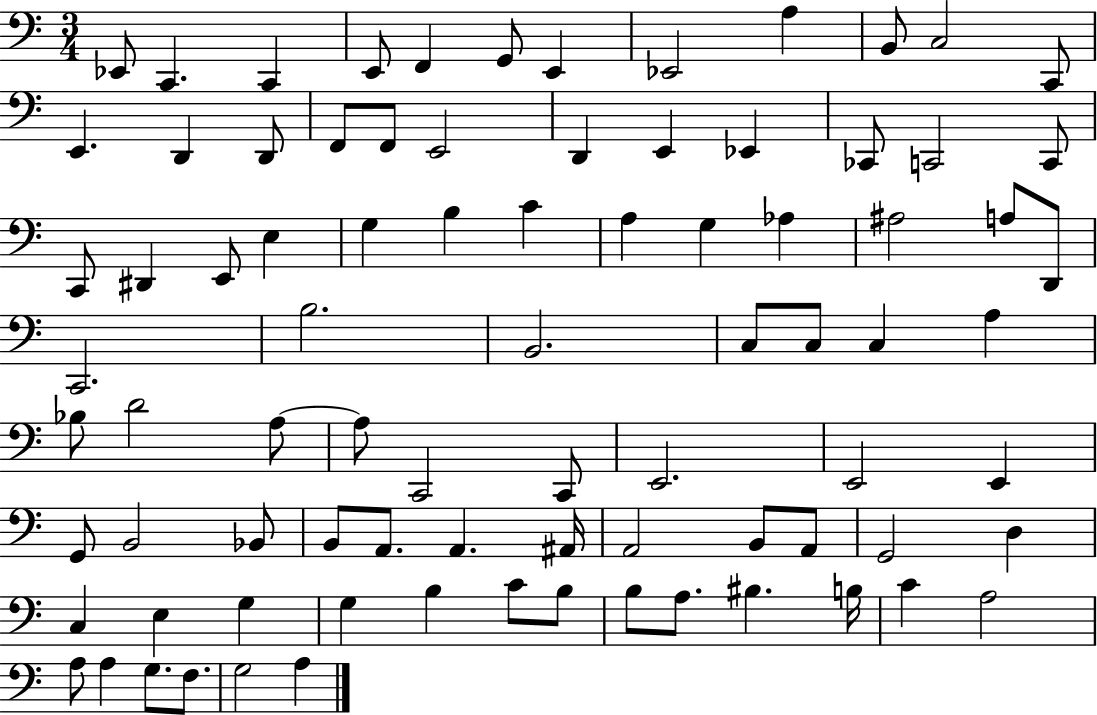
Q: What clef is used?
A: bass